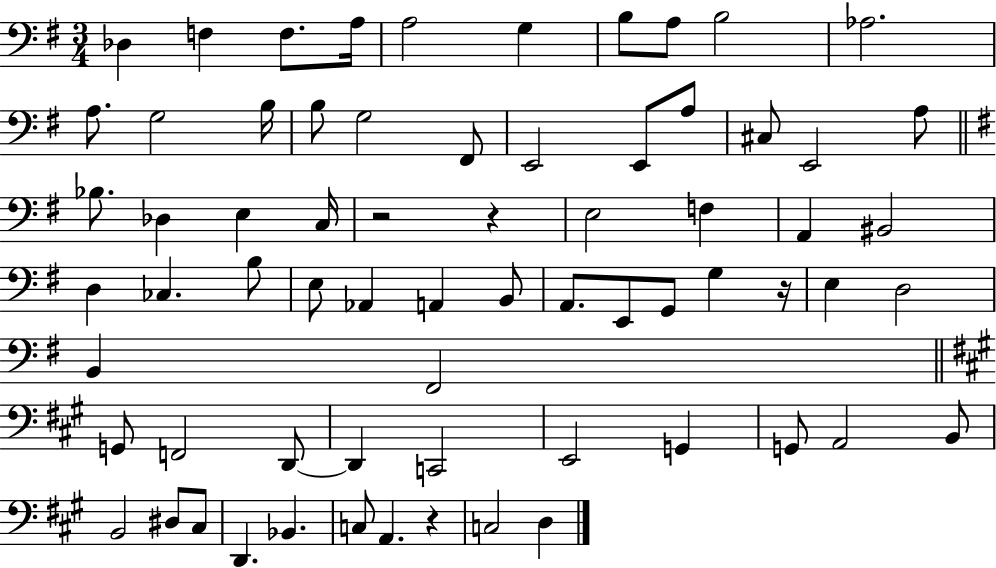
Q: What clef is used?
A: bass